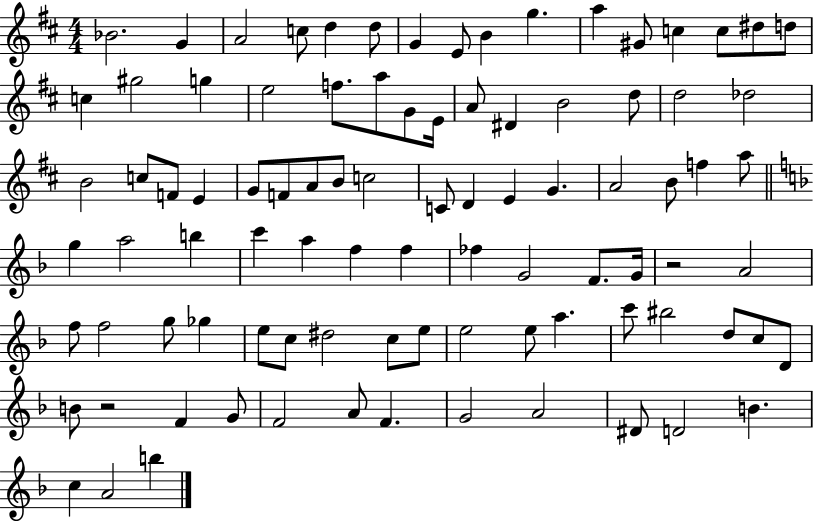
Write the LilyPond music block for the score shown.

{
  \clef treble
  \numericTimeSignature
  \time 4/4
  \key d \major
  bes'2. g'4 | a'2 c''8 d''4 d''8 | g'4 e'8 b'4 g''4. | a''4 gis'8 c''4 c''8 dis''8 d''8 | \break c''4 gis''2 g''4 | e''2 f''8. a''8 g'8 e'16 | a'8 dis'4 b'2 d''8 | d''2 des''2 | \break b'2 c''8 f'8 e'4 | g'8 f'8 a'8 b'8 c''2 | c'8 d'4 e'4 g'4. | a'2 b'8 f''4 a''8 | \break \bar "||" \break \key d \minor g''4 a''2 b''4 | c'''4 a''4 f''4 f''4 | fes''4 g'2 f'8. g'16 | r2 a'2 | \break f''8 f''2 g''8 ges''4 | e''8 c''8 dis''2 c''8 e''8 | e''2 e''8 a''4. | c'''8 bis''2 d''8 c''8 d'8 | \break b'8 r2 f'4 g'8 | f'2 a'8 f'4. | g'2 a'2 | dis'8 d'2 b'4. | \break c''4 a'2 b''4 | \bar "|."
}